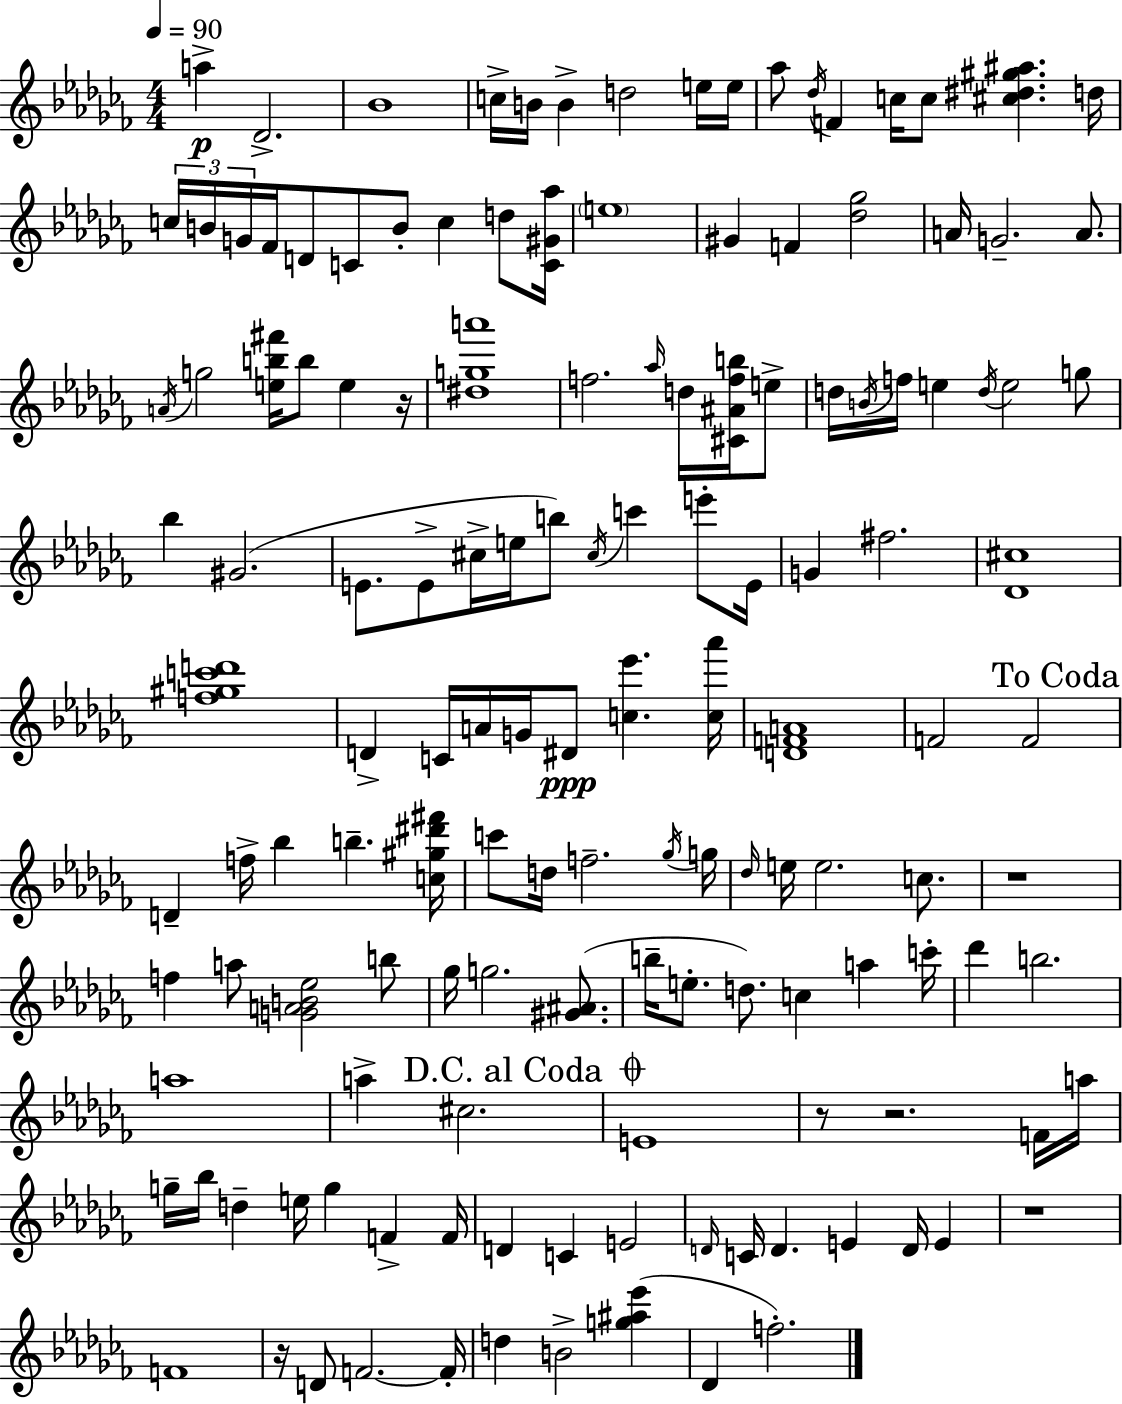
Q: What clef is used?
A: treble